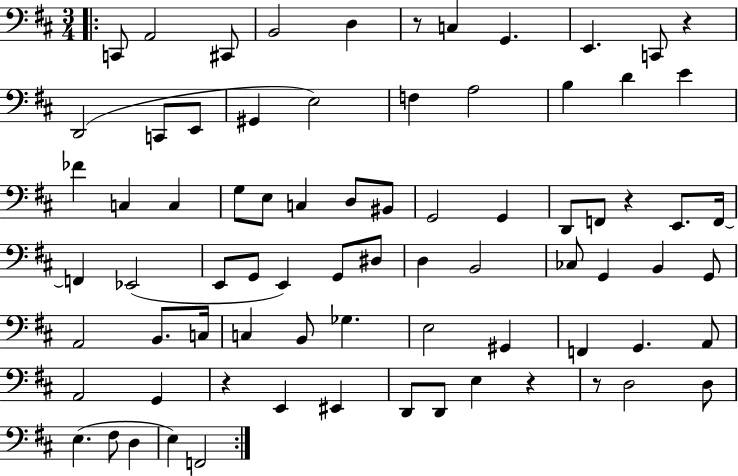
C2/e A2/h C#2/e B2/h D3/q R/e C3/q G2/q. E2/q. C2/e R/q D2/h C2/e E2/e G#2/q E3/h F3/q A3/h B3/q D4/q E4/q Fb4/q C3/q C3/q G3/e E3/e C3/q D3/e B#2/e G2/h G2/q D2/e F2/e R/q E2/e. F2/s F2/q Eb2/h E2/e G2/e E2/q G2/e D#3/e D3/q B2/h Cb3/e G2/q B2/q G2/e A2/h B2/e. C3/s C3/q B2/e Gb3/q. E3/h G#2/q F2/q G2/q. A2/e A2/h G2/q R/q E2/q E#2/q D2/e D2/e E3/q R/q R/e D3/h D3/e E3/q. F#3/e D3/q E3/q F2/h